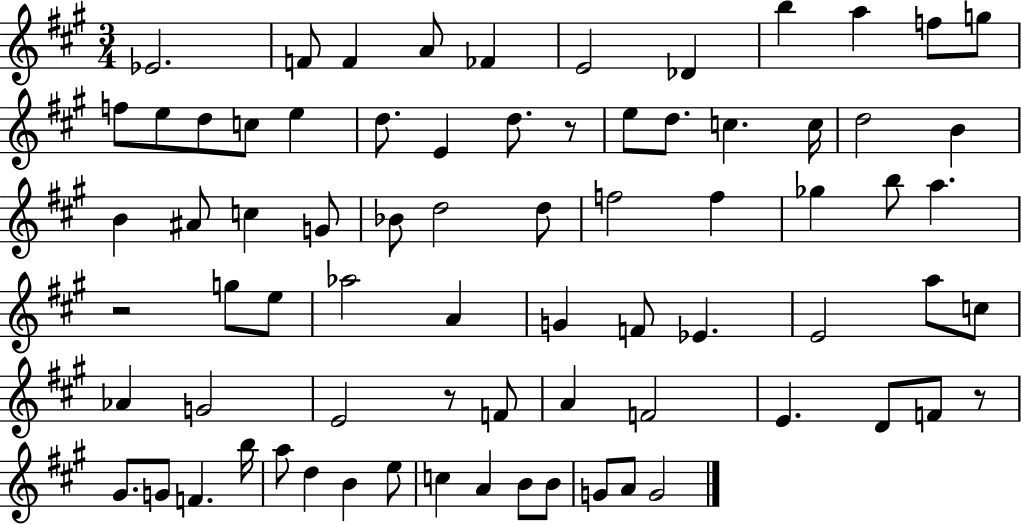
Eb4/h. F4/e F4/q A4/e Fb4/q E4/h Db4/q B5/q A5/q F5/e G5/e F5/e E5/e D5/e C5/e E5/q D5/e. E4/q D5/e. R/e E5/e D5/e. C5/q. C5/s D5/h B4/q B4/q A#4/e C5/q G4/e Bb4/e D5/h D5/e F5/h F5/q Gb5/q B5/e A5/q. R/h G5/e E5/e Ab5/h A4/q G4/q F4/e Eb4/q. E4/h A5/e C5/e Ab4/q G4/h E4/h R/e F4/e A4/q F4/h E4/q. D4/e F4/e R/e G#4/e. G4/e F4/q. B5/s A5/e D5/q B4/q E5/e C5/q A4/q B4/e B4/e G4/e A4/e G4/h